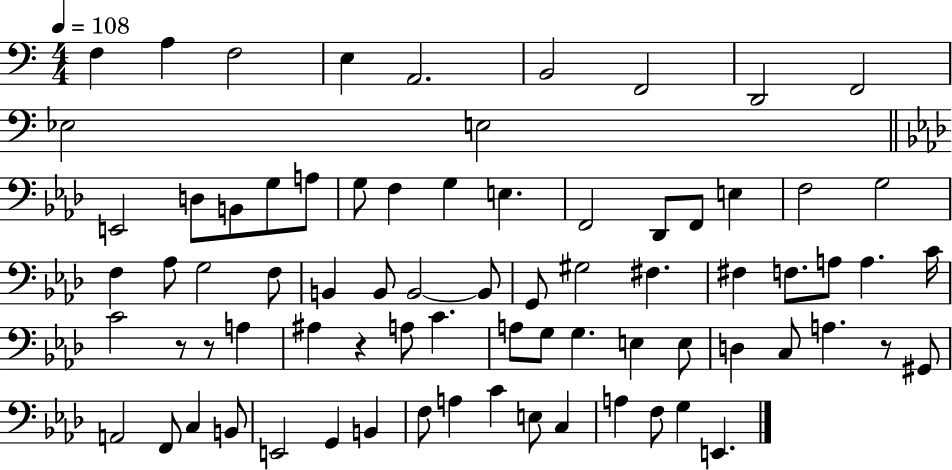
F3/q A3/q F3/h E3/q A2/h. B2/h F2/h D2/h F2/h Eb3/h E3/h E2/h D3/e B2/e G3/e A3/e G3/e F3/q G3/q E3/q. F2/h Db2/e F2/e E3/q F3/h G3/h F3/q Ab3/e G3/h F3/e B2/q B2/e B2/h B2/e G2/e G#3/h F#3/q. F#3/q F3/e. A3/e A3/q. C4/s C4/h R/e R/e A3/q A#3/q R/q A3/e C4/q. A3/e G3/e G3/q. E3/q E3/e D3/q C3/e A3/q. R/e G#2/e A2/h F2/e C3/q B2/e E2/h G2/q B2/q F3/e A3/q C4/q E3/e C3/q A3/q F3/e G3/q E2/q.